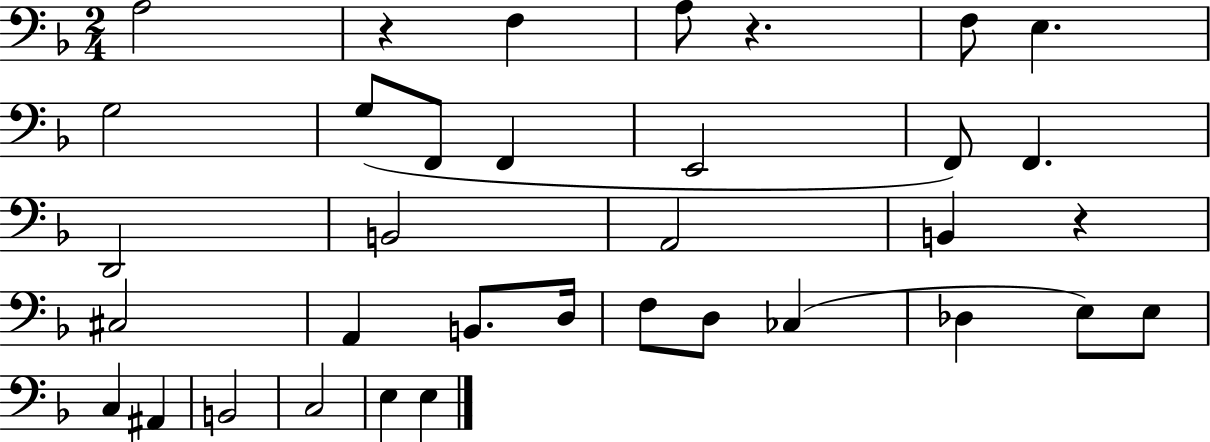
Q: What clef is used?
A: bass